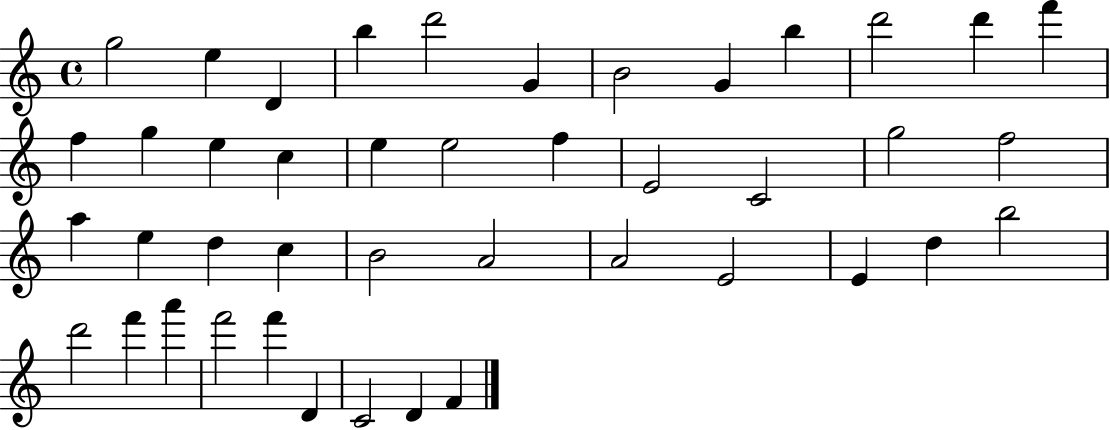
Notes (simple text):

G5/h E5/q D4/q B5/q D6/h G4/q B4/h G4/q B5/q D6/h D6/q F6/q F5/q G5/q E5/q C5/q E5/q E5/h F5/q E4/h C4/h G5/h F5/h A5/q E5/q D5/q C5/q B4/h A4/h A4/h E4/h E4/q D5/q B5/h D6/h F6/q A6/q F6/h F6/q D4/q C4/h D4/q F4/q